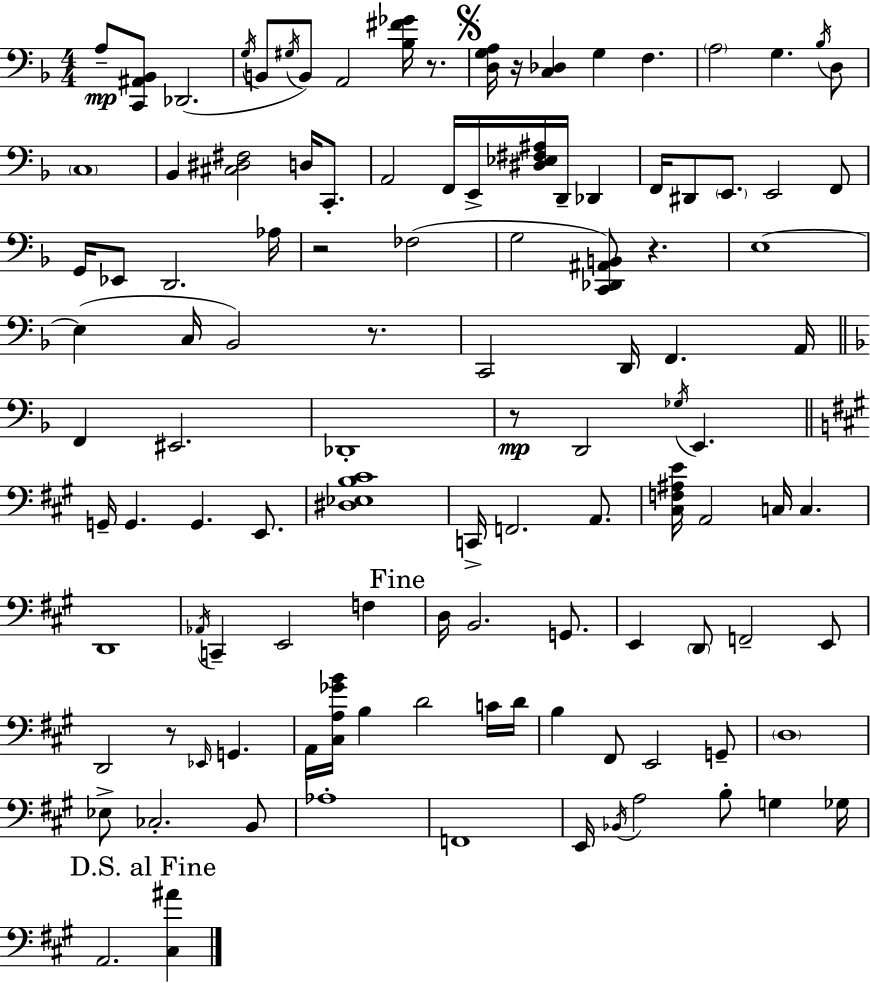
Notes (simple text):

A3/e [C2,A#2,Bb2]/e Db2/h. {G3/s} B2/e {G#3/s} B2/e A2/h [Bb3,F#4,Gb4]/s R/e. [D3,G3,A3]/s R/s [C3,Db3]/q G3/q F3/q. A3/h G3/q. {Bb3/s} D3/e C3/w Bb2/q [C#3,D#3,F#3]/h D3/s C2/e. A2/h F2/s E2/s [D#3,Eb3,F#3,A#3]/s D2/s Db2/q F2/s D#2/e E2/e. E2/h F2/e G2/s Eb2/e D2/h. Ab3/s R/h Fb3/h G3/h [C2,Db2,A#2,B2]/e R/q. E3/w E3/q C3/s Bb2/h R/e. C2/h D2/s F2/q. A2/s F2/q E#2/h. Db2/w R/e D2/h {Gb3/s} E2/q. G2/s G2/q. G2/q. E2/e. [D#3,Eb3,B3,C#4]/w C2/s F2/h. A2/e. [C#3,F3,A#3,E4]/s A2/h C3/s C3/q. D2/w {Ab2/s} C2/q E2/h F3/q D3/s B2/h. G2/e. E2/q D2/e F2/h E2/e D2/h R/e {Eb2/s} G2/q. A2/s [C#3,A3,Gb4,B4]/s B3/q D4/h C4/s D4/s B3/q F#2/e E2/h G2/e D3/w Eb3/e Cb3/h. B2/e Ab3/w F2/w E2/s {Bb2/s} A3/h B3/e G3/q Gb3/s A2/h. [C#3,A#4]/q